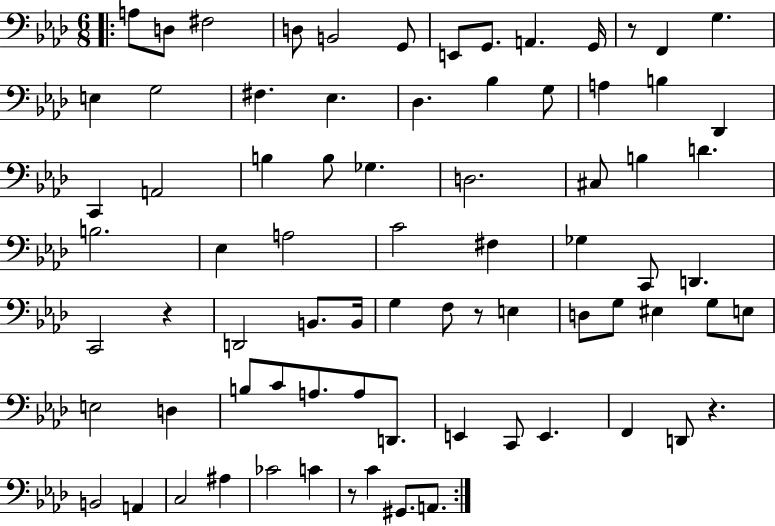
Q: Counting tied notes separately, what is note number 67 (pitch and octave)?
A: A#3